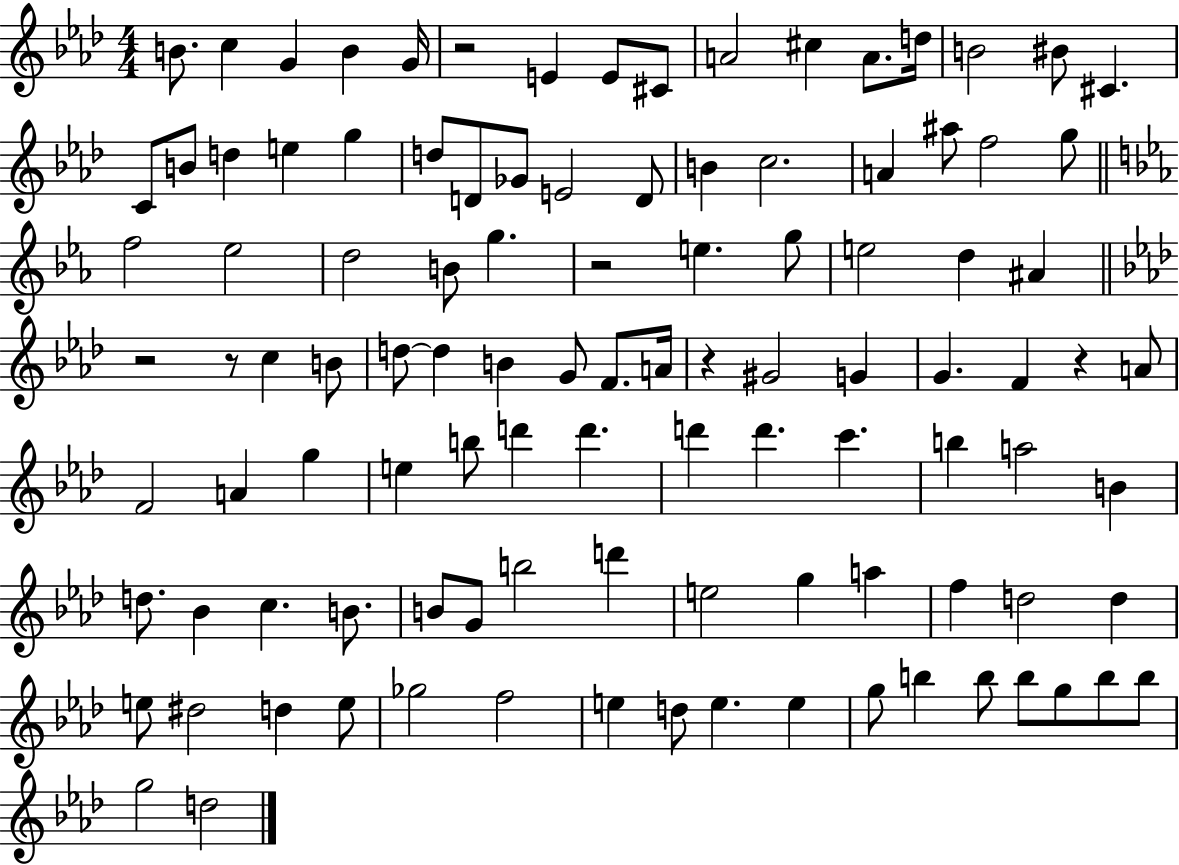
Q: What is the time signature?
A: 4/4